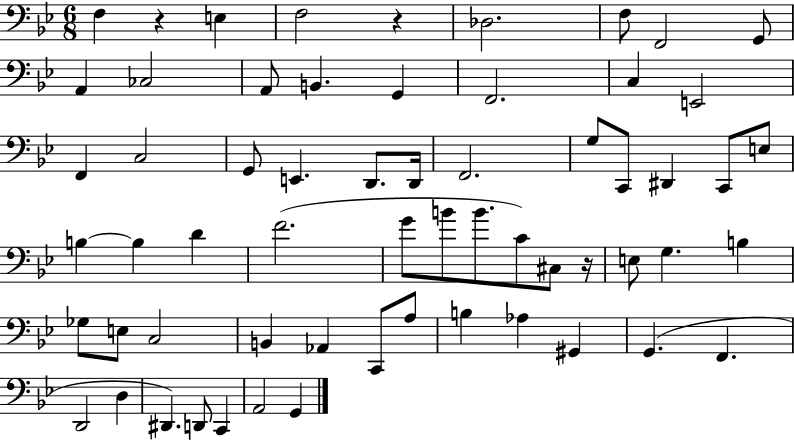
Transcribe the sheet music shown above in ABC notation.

X:1
T:
M:6/8
L:1/8
K:Bb clef=bass
F,2 z2 =E,2 | F,4 z2 | _D,6 | F, F,,4 G,, |
A,,2 _C,4 | A,, =B,,3 G,,2 | F,,6 | C,2 =E,,4 |
F,,2 C,4 | G,, =E,,3 D,,3/2 D,,/2 | F,,6 | G, C,, ^D,,2 C,, =E, |
=B,2- =B,2 D2 | (F6 | G =B =B3/2 C) ^C, z/2 | =E, G,3 =B,2 |
_G, =E, C,4 | =B,,2 _A,,2 C,, =A, | =B,2 _A,2 ^G,,2 | (G,,3 F,,3 |
D,,4 D,2 | ^D,,3) =D,, C,,2 | A,,4 G,,2 |]